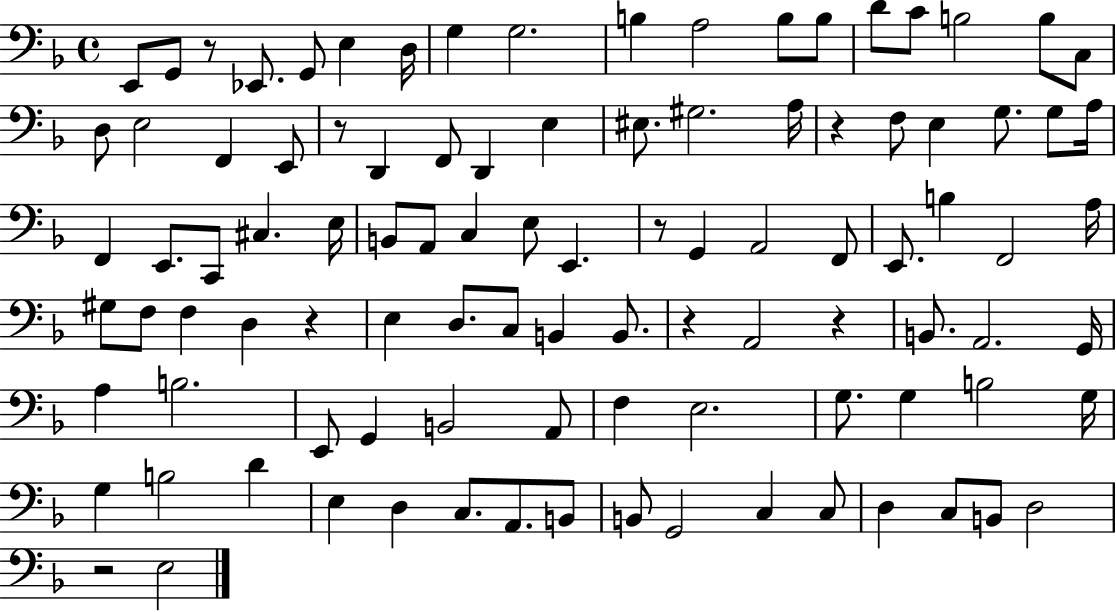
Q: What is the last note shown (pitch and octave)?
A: E3